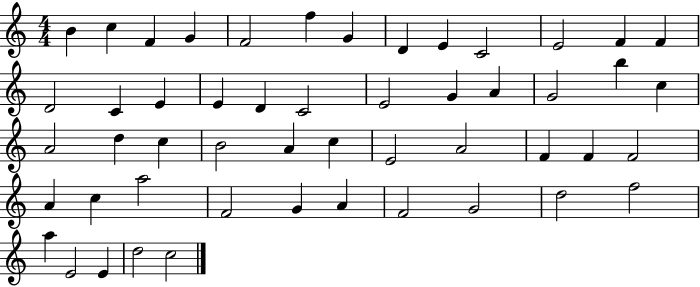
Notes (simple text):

B4/q C5/q F4/q G4/q F4/h F5/q G4/q D4/q E4/q C4/h E4/h F4/q F4/q D4/h C4/q E4/q E4/q D4/q C4/h E4/h G4/q A4/q G4/h B5/q C5/q A4/h D5/q C5/q B4/h A4/q C5/q E4/h A4/h F4/q F4/q F4/h A4/q C5/q A5/h F4/h G4/q A4/q F4/h G4/h D5/h F5/h A5/q E4/h E4/q D5/h C5/h